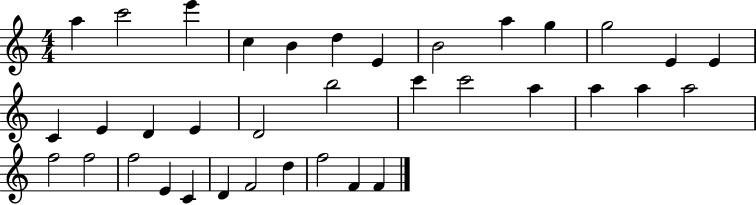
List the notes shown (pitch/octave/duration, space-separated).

A5/q C6/h E6/q C5/q B4/q D5/q E4/q B4/h A5/q G5/q G5/h E4/q E4/q C4/q E4/q D4/q E4/q D4/h B5/h C6/q C6/h A5/q A5/q A5/q A5/h F5/h F5/h F5/h E4/q C4/q D4/q F4/h D5/q F5/h F4/q F4/q